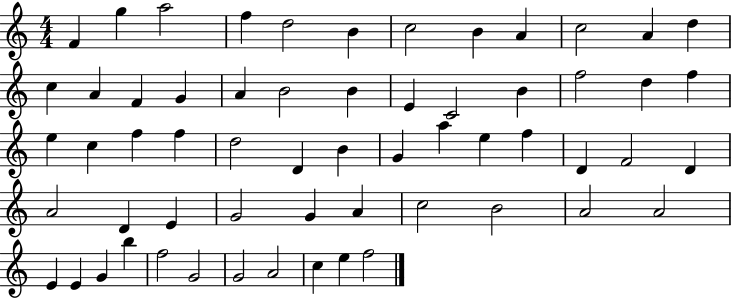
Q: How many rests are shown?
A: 0